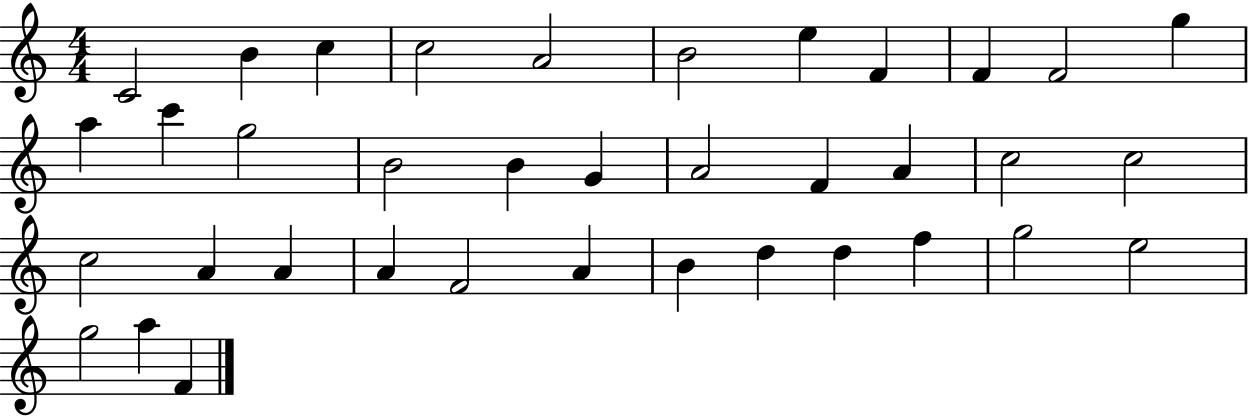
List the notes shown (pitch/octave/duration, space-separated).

C4/h B4/q C5/q C5/h A4/h B4/h E5/q F4/q F4/q F4/h G5/q A5/q C6/q G5/h B4/h B4/q G4/q A4/h F4/q A4/q C5/h C5/h C5/h A4/q A4/q A4/q F4/h A4/q B4/q D5/q D5/q F5/q G5/h E5/h G5/h A5/q F4/q